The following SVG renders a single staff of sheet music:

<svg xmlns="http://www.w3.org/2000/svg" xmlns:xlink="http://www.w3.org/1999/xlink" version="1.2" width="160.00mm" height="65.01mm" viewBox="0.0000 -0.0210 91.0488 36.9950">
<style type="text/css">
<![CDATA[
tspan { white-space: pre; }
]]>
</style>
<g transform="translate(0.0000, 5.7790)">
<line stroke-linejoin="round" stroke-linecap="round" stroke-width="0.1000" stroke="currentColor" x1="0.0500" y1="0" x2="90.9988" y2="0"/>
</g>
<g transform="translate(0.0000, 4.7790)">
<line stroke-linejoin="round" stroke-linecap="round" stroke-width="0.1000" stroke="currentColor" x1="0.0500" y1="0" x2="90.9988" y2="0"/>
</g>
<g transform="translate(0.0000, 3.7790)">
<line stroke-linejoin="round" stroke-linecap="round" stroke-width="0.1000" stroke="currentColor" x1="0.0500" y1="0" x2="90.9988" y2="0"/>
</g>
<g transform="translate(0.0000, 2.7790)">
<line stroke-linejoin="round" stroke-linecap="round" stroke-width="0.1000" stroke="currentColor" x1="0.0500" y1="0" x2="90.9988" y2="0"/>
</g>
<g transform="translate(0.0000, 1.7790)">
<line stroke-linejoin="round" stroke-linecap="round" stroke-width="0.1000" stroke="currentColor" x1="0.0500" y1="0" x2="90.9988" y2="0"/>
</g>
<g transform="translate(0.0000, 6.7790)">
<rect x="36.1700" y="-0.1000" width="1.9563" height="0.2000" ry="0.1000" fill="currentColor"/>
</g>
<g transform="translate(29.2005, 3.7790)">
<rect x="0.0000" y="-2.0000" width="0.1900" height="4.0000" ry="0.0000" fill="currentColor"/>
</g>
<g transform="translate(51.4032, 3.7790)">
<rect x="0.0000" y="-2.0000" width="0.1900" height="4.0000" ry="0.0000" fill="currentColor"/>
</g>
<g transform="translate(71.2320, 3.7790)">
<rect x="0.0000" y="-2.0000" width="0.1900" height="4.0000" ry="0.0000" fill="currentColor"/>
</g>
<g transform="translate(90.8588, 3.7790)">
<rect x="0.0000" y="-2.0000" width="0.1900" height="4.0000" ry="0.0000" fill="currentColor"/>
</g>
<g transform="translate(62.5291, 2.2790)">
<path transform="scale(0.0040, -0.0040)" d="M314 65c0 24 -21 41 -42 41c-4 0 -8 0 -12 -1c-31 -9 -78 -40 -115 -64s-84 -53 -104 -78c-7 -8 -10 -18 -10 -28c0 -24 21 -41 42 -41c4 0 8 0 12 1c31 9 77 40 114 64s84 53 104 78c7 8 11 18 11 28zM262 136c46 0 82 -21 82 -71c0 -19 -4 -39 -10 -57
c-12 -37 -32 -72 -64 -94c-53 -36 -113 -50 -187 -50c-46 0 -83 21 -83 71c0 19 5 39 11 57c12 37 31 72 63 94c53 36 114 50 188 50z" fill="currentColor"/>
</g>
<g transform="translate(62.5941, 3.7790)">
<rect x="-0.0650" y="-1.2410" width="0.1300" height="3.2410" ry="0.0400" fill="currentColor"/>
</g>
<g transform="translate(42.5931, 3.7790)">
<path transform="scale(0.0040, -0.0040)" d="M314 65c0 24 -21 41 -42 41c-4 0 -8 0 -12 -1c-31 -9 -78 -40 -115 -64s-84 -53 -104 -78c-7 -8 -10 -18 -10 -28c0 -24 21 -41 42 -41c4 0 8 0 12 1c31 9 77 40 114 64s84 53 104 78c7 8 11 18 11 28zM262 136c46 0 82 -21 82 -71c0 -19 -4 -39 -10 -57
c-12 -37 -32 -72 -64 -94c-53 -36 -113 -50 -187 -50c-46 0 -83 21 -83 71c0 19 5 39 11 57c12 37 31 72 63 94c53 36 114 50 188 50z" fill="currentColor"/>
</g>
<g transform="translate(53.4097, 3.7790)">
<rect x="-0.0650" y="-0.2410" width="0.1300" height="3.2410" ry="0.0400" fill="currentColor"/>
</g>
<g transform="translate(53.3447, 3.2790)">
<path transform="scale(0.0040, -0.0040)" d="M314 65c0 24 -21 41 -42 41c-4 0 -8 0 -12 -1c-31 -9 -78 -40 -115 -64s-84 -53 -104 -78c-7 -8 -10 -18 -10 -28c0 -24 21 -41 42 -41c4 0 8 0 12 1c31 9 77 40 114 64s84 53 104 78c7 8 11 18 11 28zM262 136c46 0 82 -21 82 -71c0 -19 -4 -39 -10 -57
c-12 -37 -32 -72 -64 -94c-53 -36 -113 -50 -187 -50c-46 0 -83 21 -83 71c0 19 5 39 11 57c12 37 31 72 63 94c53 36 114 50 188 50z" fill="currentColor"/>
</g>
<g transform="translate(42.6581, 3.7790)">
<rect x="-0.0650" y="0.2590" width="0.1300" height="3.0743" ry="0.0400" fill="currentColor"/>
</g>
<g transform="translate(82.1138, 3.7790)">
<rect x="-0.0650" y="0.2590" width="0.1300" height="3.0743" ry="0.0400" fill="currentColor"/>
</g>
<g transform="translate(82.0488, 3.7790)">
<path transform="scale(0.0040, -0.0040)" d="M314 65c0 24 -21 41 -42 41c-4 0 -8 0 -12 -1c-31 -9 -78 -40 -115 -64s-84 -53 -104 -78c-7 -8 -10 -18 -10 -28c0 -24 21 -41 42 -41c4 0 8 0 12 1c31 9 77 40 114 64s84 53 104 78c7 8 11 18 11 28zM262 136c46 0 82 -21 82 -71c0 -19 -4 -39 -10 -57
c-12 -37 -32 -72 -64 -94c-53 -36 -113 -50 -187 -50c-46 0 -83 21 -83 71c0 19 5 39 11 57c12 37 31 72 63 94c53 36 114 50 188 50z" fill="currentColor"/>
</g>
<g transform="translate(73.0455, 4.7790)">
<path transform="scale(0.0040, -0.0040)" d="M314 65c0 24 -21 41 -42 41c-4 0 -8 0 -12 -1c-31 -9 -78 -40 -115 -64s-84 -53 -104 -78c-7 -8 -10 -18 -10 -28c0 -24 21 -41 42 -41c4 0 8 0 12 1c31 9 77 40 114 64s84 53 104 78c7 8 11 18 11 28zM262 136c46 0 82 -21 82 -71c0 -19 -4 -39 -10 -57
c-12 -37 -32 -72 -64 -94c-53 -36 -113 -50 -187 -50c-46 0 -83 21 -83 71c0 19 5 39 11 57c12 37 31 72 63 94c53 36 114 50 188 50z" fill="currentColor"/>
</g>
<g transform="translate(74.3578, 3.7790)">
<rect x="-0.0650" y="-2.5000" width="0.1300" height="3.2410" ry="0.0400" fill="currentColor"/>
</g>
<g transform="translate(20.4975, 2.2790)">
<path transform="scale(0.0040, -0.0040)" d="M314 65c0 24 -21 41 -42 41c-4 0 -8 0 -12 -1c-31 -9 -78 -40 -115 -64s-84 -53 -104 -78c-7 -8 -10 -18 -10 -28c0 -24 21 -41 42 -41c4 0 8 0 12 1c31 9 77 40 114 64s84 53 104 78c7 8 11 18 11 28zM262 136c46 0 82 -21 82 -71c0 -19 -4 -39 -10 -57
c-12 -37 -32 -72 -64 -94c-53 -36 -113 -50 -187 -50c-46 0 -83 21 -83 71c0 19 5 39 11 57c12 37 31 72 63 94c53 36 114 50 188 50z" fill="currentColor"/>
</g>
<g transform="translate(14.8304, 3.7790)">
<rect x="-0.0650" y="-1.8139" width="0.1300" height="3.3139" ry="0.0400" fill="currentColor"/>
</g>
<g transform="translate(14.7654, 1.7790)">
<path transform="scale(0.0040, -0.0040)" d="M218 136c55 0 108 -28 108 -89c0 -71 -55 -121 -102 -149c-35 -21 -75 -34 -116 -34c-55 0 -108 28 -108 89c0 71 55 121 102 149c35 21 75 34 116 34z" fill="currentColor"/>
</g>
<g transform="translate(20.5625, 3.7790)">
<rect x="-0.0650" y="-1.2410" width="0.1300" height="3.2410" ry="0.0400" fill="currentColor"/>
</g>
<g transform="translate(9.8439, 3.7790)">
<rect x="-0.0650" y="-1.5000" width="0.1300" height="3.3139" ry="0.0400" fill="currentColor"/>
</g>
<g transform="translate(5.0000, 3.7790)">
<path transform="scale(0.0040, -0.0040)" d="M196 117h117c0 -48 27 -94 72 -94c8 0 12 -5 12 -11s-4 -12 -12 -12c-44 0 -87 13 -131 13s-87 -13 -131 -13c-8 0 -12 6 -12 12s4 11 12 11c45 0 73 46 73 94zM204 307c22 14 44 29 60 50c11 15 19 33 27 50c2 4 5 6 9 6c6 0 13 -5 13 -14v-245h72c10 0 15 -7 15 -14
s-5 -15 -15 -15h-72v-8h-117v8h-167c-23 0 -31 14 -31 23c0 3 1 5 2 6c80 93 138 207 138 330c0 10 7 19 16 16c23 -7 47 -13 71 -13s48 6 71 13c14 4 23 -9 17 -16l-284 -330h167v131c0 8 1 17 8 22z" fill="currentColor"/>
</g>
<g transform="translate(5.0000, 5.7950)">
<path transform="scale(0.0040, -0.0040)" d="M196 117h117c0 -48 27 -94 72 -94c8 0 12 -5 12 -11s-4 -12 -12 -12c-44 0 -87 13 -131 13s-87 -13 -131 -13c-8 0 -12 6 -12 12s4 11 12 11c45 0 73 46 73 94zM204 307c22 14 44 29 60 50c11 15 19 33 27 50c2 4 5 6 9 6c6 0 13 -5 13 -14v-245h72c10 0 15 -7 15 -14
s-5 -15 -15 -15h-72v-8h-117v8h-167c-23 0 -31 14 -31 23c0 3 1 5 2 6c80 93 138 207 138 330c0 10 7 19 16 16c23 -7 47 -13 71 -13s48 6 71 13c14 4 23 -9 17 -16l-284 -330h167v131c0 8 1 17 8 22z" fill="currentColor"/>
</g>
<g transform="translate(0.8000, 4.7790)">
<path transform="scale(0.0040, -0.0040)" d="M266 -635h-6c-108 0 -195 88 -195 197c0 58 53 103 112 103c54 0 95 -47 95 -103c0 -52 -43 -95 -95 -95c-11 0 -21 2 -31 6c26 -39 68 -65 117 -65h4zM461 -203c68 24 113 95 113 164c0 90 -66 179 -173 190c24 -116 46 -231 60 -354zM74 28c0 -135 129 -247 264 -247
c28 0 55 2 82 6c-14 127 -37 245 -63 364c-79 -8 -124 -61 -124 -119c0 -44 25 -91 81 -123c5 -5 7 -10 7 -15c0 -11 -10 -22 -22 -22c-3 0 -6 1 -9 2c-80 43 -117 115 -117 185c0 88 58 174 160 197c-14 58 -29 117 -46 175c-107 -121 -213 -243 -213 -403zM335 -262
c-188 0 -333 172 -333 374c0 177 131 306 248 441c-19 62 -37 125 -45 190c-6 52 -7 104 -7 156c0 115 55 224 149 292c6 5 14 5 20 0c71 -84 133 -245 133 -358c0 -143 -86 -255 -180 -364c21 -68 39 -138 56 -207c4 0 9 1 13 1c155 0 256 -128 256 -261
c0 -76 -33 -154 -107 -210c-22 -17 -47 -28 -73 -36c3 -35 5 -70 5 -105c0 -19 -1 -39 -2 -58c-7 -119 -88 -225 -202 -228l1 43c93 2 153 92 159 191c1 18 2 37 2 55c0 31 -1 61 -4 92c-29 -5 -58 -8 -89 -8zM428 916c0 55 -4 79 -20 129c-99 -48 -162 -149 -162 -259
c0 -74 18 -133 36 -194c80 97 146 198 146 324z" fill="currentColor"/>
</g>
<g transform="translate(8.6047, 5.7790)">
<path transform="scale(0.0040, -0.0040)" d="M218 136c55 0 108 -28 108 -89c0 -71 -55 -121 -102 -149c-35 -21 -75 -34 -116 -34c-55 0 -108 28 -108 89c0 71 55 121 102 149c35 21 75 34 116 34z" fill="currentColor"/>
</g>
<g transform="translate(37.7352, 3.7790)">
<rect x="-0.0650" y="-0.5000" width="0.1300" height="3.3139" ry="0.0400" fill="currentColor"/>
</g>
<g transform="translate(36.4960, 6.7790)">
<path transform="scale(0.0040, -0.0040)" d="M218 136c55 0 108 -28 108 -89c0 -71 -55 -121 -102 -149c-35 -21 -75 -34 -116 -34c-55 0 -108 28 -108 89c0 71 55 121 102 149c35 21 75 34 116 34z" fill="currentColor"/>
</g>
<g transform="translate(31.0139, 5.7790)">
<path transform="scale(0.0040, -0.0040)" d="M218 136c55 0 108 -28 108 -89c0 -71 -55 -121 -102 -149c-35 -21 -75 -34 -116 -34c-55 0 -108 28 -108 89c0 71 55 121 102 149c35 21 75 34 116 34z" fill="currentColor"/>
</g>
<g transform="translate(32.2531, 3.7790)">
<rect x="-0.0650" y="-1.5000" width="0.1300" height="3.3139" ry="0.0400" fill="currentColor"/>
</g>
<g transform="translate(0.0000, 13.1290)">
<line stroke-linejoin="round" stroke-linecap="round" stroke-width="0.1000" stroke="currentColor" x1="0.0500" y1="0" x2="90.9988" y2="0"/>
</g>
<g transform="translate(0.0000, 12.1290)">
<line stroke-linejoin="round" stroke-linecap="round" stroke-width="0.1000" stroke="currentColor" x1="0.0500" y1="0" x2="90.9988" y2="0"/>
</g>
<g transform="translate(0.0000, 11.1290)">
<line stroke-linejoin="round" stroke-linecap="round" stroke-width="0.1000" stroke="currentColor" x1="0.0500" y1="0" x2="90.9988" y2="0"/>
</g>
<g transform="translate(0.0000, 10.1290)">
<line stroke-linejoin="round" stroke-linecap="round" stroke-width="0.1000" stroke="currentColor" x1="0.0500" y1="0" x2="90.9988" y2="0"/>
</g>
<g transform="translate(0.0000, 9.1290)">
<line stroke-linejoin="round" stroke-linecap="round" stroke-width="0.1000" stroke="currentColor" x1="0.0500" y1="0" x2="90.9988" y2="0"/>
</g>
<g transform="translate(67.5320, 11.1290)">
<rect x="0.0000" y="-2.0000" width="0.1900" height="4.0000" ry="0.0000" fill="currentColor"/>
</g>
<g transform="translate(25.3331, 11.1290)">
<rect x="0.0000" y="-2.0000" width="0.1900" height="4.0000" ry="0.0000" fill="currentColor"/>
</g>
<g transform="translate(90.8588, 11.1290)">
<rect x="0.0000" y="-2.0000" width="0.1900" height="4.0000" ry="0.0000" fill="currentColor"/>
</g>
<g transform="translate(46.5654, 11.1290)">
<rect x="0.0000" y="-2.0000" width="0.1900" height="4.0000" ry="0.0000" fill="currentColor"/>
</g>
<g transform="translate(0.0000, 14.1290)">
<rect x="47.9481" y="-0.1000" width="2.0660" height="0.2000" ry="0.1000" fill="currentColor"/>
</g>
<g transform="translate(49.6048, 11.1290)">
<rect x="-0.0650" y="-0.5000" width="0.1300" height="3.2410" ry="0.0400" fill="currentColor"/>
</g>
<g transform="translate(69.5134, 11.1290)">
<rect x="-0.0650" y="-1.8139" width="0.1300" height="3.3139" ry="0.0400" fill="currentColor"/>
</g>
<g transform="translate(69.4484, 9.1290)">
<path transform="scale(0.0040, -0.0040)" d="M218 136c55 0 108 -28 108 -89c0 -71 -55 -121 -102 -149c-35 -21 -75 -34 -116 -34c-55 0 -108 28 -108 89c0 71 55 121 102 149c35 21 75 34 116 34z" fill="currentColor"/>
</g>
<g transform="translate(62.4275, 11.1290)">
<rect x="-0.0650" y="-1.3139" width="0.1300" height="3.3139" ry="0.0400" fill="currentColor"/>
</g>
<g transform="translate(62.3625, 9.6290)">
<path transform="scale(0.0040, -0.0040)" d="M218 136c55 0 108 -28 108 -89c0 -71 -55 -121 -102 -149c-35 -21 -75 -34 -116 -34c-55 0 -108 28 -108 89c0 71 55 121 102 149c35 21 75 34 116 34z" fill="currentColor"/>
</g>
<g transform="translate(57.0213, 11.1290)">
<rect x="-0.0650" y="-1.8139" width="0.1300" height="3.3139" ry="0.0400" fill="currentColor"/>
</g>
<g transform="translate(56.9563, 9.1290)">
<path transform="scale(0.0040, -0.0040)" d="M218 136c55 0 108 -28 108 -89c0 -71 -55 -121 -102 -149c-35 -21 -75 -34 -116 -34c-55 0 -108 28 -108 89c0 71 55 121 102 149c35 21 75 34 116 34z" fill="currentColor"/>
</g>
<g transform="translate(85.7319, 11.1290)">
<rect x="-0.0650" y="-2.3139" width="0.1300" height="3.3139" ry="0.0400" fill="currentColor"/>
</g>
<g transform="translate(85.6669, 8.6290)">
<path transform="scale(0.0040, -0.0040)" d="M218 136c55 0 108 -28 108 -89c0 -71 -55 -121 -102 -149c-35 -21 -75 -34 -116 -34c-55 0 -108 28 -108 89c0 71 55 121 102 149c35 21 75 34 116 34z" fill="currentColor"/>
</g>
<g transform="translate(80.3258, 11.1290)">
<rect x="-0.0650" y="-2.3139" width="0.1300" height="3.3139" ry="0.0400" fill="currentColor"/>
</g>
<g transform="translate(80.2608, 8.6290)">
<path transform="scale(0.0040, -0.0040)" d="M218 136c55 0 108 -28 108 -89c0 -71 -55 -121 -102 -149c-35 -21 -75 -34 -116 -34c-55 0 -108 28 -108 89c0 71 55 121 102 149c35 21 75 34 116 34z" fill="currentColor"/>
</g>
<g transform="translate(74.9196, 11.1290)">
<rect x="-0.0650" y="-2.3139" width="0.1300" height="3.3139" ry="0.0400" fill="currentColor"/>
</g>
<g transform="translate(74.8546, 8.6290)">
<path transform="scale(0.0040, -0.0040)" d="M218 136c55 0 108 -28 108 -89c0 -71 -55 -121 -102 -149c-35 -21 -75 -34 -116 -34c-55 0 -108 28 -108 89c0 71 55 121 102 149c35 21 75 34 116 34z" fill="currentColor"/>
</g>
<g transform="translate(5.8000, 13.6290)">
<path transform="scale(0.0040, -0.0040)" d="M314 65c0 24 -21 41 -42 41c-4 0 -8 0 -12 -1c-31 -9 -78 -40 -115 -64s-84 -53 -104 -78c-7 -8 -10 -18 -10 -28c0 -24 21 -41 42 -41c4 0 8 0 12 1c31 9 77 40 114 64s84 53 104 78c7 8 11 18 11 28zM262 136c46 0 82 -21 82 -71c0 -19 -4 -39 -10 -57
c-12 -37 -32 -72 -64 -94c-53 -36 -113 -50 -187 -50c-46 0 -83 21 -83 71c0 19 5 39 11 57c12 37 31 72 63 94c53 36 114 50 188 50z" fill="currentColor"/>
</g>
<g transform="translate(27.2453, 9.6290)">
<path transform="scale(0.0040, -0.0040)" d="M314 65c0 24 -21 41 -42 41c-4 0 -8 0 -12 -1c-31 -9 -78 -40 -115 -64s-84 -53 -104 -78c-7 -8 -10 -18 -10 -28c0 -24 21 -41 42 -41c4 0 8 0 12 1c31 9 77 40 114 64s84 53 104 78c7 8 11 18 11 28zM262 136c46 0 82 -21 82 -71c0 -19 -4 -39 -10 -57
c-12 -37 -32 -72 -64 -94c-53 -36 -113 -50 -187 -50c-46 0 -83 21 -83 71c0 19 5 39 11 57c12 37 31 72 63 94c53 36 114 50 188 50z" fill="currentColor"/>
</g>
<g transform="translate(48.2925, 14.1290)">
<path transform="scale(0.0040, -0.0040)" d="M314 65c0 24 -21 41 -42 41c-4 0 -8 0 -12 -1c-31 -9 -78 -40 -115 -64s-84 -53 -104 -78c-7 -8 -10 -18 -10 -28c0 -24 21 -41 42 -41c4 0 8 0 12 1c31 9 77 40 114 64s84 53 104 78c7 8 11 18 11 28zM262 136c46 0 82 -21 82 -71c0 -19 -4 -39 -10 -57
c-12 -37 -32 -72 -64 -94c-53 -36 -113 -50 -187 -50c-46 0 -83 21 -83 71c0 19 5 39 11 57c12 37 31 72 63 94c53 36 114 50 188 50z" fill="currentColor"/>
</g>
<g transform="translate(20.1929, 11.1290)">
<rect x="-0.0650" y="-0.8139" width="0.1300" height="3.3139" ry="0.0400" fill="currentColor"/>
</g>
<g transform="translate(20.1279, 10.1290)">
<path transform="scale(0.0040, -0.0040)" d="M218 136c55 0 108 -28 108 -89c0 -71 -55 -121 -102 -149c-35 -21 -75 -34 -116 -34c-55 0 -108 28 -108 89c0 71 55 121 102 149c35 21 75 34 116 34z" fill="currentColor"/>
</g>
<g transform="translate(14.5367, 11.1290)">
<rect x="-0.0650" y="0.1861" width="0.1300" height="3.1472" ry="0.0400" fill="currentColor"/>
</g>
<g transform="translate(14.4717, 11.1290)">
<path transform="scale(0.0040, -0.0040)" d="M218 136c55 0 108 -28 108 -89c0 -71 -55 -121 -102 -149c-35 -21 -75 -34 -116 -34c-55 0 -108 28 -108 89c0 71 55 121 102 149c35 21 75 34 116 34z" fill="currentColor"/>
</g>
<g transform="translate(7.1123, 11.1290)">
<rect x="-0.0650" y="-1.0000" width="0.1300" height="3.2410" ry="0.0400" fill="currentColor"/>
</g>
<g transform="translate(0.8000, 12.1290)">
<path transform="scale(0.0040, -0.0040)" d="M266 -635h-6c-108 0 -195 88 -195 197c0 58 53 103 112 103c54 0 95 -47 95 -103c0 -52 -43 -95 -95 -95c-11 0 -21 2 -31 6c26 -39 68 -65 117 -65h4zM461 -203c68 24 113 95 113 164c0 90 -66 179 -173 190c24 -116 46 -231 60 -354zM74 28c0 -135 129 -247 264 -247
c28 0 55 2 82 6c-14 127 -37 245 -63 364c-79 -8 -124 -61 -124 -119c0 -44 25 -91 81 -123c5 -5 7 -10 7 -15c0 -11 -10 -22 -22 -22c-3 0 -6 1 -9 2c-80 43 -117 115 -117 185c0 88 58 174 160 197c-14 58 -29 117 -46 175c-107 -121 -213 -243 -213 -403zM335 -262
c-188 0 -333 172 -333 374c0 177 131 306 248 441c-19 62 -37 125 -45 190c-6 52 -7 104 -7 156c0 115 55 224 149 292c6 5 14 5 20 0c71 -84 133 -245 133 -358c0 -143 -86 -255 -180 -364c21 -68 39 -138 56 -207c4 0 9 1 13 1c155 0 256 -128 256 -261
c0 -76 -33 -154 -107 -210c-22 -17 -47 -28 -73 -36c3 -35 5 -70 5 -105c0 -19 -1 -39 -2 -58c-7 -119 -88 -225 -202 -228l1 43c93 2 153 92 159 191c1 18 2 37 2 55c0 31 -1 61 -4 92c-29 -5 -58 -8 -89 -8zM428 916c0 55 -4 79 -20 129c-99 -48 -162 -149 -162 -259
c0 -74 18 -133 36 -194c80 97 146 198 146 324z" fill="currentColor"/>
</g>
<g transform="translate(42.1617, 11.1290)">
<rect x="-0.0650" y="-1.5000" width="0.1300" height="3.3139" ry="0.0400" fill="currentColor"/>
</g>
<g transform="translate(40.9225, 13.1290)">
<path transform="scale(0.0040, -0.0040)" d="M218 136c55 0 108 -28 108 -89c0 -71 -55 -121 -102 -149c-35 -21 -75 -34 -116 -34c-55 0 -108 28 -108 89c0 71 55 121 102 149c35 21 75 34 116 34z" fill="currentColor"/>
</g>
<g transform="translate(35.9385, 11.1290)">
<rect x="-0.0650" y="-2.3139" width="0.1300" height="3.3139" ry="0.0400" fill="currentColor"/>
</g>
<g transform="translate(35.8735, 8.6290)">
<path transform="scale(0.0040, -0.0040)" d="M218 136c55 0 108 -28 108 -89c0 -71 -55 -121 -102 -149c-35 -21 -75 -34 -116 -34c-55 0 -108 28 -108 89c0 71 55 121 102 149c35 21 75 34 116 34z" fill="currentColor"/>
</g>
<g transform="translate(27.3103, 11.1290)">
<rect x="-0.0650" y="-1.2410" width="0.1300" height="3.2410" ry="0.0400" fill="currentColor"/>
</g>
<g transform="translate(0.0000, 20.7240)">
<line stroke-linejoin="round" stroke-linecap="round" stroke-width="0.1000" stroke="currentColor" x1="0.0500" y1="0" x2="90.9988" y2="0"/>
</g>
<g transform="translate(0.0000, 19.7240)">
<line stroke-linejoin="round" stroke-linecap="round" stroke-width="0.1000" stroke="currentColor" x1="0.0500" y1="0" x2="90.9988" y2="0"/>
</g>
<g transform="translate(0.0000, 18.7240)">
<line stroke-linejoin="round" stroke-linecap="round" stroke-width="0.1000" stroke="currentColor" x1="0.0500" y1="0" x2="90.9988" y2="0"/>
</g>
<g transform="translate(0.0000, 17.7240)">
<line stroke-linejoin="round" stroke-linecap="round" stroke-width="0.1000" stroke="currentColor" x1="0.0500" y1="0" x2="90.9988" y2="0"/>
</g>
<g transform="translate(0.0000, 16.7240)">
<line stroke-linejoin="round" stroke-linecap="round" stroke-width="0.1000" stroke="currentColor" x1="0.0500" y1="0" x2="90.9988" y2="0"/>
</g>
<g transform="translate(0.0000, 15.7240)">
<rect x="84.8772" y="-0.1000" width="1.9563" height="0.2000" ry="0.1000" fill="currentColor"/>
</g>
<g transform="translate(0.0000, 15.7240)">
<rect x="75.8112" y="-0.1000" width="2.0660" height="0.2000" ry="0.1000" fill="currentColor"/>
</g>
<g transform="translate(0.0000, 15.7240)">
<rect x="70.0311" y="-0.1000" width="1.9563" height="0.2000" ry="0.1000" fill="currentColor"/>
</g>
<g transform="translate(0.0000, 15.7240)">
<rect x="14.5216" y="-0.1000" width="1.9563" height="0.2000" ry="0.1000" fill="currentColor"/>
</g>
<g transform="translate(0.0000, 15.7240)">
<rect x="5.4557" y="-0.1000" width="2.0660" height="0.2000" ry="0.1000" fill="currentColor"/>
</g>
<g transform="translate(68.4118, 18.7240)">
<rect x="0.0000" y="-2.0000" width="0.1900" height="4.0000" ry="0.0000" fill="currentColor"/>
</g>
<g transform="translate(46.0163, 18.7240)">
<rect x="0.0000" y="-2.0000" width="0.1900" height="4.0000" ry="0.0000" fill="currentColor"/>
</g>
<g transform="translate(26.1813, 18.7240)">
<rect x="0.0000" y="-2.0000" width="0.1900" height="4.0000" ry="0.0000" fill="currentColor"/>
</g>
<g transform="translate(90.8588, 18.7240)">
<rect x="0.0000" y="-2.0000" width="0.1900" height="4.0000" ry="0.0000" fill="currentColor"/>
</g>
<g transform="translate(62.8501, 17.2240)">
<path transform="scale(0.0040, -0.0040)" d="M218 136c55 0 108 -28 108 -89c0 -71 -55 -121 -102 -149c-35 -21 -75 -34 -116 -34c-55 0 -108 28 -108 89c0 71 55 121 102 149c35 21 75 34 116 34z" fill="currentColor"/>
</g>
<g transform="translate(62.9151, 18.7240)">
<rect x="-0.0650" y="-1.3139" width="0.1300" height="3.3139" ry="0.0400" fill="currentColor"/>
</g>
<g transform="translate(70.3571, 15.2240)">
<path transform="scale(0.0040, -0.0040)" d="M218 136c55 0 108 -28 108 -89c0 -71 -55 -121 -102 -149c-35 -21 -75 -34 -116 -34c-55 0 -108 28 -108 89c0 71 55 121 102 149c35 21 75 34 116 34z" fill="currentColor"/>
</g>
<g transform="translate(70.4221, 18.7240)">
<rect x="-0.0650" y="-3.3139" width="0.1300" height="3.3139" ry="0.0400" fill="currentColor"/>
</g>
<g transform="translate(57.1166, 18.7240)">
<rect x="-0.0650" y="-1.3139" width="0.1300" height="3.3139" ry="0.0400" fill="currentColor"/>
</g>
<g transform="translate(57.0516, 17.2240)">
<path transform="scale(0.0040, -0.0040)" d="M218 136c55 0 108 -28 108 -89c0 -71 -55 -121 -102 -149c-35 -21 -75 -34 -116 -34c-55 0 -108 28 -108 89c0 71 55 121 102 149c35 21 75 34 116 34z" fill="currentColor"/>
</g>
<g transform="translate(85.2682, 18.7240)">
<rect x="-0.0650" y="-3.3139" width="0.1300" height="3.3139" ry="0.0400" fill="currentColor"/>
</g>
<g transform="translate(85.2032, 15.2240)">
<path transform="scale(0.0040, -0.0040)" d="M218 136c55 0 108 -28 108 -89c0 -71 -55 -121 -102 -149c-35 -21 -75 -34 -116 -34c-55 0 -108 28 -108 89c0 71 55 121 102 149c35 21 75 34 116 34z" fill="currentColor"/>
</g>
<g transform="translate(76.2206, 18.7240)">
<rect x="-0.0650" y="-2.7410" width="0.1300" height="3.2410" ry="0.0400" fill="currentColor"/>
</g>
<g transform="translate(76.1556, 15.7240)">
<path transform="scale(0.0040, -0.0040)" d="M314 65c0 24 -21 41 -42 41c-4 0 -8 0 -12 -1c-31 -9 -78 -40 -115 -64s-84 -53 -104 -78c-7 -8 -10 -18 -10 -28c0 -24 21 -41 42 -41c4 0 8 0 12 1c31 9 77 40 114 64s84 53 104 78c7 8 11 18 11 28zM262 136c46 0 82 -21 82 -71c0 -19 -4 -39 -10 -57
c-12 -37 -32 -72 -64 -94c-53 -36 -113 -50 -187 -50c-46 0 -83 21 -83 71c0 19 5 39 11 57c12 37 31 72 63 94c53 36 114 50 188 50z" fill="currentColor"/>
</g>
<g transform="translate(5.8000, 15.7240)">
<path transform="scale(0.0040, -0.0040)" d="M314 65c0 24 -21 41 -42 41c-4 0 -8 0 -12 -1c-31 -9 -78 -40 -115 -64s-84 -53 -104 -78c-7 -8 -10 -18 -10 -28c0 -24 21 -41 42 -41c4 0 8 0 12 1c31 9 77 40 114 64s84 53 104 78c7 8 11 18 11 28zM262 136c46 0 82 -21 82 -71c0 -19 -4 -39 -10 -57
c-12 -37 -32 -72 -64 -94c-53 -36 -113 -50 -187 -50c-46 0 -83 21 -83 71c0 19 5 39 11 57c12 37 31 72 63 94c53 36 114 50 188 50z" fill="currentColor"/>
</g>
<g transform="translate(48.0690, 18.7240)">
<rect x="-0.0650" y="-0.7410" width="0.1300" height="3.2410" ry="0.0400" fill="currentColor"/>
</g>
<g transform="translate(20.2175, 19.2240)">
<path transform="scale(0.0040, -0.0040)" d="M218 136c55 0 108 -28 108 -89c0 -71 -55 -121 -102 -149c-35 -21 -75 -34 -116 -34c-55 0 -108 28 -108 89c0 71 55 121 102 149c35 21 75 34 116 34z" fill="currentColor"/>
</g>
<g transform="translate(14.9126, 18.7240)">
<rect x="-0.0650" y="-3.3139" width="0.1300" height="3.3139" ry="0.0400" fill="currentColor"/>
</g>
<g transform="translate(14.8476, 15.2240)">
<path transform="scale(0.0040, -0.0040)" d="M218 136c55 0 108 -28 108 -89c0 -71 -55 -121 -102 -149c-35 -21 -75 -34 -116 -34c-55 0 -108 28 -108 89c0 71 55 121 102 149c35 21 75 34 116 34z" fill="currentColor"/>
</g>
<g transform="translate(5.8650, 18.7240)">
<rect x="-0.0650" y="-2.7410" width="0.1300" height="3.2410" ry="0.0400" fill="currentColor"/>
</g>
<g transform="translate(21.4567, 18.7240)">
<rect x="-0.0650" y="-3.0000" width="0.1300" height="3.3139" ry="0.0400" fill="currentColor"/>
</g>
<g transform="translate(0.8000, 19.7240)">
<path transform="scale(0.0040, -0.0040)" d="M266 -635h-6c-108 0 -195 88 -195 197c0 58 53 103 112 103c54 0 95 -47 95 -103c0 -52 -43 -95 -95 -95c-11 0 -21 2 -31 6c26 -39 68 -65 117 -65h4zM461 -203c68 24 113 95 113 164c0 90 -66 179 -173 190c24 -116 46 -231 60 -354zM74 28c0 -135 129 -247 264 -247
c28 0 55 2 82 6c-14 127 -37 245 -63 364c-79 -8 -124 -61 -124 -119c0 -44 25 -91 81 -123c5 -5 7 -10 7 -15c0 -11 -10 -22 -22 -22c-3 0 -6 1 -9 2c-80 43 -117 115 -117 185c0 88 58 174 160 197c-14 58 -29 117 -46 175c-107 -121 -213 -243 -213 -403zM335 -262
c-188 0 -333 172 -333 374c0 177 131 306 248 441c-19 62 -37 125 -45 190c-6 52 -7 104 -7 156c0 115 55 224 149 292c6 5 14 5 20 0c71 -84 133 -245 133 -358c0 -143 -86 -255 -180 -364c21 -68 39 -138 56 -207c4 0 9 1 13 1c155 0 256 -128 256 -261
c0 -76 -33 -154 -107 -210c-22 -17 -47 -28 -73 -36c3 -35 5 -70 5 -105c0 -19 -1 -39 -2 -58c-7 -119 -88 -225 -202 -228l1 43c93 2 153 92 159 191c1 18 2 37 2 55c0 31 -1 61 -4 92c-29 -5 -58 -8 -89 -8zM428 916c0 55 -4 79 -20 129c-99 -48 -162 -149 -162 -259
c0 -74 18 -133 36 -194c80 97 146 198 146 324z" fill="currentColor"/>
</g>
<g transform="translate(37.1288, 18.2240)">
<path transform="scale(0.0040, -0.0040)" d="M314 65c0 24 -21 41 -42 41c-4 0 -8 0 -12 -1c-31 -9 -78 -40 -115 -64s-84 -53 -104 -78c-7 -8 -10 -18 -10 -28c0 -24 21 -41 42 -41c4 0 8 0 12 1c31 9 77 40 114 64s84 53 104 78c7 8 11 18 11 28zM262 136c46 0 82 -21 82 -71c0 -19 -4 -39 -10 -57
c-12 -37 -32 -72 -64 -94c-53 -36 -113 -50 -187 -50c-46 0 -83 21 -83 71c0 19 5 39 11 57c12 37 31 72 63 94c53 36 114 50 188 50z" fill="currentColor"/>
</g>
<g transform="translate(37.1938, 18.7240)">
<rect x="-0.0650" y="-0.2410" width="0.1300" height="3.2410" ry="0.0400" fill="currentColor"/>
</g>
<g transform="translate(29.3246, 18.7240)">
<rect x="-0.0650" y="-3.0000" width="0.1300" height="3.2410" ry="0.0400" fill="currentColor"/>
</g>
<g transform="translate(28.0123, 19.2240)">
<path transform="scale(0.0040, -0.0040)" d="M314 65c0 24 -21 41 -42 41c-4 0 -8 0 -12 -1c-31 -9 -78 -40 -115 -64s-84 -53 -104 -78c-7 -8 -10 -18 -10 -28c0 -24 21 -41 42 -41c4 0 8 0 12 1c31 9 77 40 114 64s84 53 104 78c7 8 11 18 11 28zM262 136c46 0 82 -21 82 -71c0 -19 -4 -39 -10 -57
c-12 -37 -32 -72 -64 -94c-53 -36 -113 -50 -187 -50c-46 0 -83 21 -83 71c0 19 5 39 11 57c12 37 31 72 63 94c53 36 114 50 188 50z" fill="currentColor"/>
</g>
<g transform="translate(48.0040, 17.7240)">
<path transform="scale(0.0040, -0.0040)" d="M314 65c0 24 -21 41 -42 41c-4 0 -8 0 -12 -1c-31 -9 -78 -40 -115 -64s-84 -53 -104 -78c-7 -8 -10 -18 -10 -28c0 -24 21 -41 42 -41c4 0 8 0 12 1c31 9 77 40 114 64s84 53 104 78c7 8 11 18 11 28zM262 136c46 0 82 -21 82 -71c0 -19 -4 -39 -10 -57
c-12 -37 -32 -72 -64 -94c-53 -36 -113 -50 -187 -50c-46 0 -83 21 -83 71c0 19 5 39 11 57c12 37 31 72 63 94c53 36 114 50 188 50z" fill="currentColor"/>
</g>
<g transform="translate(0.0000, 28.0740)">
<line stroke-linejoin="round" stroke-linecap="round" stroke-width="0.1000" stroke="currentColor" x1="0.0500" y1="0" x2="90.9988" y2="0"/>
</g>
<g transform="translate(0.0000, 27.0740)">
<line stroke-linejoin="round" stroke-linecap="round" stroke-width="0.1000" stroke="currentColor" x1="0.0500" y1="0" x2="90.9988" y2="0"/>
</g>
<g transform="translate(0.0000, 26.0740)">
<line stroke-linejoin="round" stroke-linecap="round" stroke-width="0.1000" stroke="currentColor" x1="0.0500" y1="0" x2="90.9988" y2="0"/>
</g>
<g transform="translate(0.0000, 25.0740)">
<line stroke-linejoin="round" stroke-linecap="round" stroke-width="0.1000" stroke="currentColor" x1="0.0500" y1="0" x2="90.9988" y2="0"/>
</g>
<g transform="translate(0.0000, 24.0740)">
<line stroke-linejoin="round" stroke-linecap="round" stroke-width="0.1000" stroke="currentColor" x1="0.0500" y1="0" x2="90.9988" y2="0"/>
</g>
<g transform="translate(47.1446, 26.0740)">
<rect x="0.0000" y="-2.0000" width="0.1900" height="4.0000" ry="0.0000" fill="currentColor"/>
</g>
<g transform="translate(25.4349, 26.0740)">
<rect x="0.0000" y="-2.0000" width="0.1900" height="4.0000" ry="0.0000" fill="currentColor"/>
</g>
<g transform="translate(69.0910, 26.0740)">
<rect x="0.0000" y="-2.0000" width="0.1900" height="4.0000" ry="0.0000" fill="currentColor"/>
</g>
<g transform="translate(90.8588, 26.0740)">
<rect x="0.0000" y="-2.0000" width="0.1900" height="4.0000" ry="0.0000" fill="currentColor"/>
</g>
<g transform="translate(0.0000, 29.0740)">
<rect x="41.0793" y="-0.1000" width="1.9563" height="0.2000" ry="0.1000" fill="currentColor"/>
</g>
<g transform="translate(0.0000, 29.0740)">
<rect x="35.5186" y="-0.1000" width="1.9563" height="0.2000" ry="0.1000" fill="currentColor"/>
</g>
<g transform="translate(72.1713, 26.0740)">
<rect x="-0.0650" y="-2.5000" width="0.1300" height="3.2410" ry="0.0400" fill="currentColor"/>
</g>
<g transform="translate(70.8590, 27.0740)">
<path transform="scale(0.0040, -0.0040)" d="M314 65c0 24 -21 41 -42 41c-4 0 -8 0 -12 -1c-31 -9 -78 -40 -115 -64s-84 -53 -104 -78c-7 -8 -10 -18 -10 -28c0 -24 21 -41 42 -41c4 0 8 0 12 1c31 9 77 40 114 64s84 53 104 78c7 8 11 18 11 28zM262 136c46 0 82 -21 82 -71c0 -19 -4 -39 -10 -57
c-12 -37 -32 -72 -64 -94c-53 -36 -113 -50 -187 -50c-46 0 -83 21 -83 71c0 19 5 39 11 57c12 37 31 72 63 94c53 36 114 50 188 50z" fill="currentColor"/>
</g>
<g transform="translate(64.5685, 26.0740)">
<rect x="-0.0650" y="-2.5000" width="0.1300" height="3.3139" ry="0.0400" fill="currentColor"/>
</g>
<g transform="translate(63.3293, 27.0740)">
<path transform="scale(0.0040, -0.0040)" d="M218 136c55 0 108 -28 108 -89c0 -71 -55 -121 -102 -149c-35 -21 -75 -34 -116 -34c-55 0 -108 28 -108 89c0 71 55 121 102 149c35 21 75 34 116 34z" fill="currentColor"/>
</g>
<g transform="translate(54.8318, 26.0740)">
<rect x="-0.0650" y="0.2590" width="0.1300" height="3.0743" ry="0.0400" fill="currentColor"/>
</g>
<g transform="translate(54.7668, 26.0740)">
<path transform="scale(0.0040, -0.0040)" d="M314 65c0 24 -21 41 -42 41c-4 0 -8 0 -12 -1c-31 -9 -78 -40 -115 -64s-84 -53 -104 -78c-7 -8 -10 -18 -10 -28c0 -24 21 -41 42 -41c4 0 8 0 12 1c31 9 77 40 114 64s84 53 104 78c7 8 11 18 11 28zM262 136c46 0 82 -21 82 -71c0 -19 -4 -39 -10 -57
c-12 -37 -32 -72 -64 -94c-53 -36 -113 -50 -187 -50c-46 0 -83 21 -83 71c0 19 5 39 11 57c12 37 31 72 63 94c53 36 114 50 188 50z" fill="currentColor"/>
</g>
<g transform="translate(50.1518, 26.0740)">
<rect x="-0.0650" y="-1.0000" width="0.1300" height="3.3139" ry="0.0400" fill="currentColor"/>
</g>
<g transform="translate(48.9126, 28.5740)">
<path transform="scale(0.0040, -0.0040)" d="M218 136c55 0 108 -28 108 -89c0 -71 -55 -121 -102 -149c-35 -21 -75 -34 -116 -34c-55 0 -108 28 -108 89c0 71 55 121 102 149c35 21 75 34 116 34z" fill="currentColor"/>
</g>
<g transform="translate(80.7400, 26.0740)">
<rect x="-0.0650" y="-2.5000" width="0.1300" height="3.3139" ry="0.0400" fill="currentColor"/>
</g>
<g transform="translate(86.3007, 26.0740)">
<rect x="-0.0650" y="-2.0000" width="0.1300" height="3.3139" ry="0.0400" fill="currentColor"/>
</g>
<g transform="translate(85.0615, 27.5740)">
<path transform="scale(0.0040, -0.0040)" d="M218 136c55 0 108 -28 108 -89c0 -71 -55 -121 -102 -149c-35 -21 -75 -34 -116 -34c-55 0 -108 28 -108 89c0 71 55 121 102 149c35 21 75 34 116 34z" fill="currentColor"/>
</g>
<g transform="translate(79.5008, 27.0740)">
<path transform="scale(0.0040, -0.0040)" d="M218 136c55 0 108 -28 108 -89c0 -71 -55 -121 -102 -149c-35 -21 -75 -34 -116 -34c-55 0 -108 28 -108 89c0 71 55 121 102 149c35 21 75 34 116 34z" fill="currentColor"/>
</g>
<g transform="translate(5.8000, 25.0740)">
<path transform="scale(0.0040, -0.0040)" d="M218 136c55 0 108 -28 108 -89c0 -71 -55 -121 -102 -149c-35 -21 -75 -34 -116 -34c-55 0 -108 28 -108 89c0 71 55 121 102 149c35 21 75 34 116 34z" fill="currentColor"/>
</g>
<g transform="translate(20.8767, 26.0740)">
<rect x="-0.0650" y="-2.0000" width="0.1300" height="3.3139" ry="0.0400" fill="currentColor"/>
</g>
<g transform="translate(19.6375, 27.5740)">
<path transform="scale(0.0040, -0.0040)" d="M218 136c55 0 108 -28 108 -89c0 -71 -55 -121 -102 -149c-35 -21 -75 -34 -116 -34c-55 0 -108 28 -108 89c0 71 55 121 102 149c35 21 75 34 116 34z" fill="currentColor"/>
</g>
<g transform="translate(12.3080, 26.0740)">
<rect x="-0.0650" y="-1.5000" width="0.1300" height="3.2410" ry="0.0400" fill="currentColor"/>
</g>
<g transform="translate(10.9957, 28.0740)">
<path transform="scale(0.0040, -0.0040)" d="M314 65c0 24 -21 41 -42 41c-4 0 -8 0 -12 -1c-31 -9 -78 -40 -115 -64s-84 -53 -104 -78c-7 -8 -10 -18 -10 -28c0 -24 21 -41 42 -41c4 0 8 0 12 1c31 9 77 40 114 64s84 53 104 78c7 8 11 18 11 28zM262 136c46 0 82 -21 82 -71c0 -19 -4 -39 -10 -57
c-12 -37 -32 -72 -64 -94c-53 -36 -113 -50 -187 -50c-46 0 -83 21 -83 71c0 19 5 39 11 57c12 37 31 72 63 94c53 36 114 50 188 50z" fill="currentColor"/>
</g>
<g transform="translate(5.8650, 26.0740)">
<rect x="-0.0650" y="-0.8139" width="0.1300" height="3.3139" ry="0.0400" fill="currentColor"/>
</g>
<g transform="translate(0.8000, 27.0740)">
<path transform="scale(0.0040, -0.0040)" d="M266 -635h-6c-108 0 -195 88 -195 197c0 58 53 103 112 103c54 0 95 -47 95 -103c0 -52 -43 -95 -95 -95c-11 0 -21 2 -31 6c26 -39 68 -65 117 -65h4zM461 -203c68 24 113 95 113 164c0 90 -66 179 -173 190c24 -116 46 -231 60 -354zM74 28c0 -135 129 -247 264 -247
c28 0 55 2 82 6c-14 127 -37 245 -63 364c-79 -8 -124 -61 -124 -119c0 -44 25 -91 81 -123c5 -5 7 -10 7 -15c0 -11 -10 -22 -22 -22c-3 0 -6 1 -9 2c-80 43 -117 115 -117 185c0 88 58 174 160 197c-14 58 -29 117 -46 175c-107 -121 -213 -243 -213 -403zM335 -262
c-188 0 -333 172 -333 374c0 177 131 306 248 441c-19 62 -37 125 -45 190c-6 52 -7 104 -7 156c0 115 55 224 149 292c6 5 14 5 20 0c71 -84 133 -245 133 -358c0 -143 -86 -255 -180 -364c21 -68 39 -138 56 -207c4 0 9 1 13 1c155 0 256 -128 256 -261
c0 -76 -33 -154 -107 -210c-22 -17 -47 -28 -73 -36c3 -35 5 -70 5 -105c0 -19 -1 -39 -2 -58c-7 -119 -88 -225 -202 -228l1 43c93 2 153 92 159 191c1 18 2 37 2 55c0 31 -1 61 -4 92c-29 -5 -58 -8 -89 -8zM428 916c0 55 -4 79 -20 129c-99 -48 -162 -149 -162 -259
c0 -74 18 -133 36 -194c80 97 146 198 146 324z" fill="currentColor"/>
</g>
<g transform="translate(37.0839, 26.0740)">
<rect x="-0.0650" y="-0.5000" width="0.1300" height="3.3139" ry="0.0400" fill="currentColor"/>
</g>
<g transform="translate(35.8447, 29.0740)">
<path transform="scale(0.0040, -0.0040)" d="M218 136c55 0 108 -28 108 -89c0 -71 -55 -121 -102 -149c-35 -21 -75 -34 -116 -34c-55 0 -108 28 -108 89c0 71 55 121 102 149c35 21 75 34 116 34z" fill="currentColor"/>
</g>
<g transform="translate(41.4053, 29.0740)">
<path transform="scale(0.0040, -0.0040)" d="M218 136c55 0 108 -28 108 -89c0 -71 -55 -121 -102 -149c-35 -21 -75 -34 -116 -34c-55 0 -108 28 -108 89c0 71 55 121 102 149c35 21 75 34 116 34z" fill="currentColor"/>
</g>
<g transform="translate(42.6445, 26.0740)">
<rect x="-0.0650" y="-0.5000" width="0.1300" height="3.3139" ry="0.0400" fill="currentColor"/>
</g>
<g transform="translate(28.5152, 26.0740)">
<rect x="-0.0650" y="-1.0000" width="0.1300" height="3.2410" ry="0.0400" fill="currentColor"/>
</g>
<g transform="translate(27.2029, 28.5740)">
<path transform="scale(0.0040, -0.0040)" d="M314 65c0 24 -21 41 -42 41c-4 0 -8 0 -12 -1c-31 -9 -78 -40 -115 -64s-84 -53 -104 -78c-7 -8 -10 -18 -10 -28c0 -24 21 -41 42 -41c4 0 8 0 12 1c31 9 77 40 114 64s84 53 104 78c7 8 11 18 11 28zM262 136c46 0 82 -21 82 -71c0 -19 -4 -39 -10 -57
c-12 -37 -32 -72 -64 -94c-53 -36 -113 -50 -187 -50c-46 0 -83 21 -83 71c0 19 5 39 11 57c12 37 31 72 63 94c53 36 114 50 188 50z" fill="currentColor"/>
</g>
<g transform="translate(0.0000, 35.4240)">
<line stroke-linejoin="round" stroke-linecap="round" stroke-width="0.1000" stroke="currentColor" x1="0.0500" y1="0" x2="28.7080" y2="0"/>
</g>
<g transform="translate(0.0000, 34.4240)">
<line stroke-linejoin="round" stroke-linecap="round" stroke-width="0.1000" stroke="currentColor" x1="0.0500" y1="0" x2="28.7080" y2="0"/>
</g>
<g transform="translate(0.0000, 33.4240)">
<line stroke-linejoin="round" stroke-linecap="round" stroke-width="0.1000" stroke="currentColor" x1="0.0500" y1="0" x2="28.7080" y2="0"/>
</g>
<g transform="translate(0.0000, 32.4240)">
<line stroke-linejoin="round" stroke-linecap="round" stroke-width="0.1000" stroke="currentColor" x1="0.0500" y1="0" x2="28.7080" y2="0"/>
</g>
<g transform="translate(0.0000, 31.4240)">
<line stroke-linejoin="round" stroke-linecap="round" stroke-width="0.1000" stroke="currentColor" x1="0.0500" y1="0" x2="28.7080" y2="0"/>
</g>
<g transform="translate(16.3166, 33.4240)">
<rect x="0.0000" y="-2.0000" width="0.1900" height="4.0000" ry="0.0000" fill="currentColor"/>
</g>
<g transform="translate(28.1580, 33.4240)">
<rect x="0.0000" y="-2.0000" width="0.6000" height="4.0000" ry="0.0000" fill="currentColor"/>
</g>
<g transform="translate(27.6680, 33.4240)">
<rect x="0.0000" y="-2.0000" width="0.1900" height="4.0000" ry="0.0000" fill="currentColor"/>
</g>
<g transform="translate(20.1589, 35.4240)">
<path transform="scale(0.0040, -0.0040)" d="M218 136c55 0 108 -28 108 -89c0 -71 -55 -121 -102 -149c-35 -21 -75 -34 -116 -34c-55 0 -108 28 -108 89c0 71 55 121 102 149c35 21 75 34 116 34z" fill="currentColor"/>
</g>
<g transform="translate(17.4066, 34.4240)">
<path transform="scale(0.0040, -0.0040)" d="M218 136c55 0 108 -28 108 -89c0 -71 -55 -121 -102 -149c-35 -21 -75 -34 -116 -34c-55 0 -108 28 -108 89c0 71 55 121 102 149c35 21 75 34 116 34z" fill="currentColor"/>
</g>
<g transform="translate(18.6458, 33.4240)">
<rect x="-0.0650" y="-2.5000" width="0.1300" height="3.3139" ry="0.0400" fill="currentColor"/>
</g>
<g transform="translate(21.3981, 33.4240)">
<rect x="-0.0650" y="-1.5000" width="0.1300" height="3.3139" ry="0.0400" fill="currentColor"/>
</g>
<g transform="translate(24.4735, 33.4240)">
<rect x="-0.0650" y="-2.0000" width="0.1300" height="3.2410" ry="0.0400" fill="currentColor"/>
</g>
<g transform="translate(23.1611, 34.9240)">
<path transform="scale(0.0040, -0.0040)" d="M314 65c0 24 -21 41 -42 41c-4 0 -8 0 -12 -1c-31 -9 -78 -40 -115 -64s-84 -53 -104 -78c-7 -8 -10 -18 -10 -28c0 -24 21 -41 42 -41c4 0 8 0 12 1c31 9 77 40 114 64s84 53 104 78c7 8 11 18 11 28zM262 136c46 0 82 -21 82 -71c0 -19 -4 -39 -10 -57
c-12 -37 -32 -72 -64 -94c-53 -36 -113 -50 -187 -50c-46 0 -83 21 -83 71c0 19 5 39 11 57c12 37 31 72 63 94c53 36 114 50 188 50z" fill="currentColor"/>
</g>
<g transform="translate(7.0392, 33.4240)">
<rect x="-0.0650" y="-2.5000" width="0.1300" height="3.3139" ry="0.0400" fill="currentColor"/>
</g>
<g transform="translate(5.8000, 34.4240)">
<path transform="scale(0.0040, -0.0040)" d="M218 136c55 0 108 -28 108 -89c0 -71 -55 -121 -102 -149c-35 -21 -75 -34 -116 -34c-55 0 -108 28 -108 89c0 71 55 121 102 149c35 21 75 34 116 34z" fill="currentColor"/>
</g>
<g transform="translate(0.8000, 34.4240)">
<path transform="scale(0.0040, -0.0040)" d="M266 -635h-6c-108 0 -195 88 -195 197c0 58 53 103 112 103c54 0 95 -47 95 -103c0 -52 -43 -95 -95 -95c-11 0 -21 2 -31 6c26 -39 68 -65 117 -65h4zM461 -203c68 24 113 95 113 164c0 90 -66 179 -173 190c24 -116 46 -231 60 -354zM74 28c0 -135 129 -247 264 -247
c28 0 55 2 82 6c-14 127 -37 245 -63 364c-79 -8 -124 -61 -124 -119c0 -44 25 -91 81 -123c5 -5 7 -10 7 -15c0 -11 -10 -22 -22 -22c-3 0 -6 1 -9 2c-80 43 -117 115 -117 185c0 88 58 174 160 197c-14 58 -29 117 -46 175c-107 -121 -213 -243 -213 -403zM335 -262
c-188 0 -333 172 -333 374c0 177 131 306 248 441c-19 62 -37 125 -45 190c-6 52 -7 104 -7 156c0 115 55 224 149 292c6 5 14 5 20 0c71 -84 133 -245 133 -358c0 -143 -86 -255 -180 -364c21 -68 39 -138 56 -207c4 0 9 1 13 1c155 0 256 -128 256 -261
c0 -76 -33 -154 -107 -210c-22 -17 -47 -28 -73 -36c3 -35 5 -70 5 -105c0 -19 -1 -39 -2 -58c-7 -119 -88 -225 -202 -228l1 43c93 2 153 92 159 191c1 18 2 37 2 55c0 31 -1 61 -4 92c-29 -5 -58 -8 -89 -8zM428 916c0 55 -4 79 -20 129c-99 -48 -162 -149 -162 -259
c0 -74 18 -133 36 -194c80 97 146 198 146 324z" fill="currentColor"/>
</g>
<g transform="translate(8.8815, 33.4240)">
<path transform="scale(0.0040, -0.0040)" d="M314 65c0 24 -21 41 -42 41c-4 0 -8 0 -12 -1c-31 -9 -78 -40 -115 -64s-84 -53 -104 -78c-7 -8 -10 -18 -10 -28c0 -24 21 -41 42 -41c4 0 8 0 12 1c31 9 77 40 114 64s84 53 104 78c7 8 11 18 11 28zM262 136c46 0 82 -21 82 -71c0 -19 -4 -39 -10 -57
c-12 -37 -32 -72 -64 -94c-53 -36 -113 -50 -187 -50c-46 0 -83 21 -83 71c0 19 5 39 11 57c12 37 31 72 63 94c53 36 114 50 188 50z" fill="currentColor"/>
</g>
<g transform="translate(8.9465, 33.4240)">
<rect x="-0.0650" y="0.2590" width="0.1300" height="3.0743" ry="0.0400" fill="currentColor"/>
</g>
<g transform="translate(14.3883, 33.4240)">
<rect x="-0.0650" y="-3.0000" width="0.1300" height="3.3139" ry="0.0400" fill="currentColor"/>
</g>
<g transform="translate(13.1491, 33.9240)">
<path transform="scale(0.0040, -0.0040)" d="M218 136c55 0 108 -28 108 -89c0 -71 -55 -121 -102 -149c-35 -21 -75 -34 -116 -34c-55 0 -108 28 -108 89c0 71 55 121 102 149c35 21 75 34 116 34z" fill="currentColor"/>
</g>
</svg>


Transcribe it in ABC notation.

X:1
T:
M:4/4
L:1/8
K:C
E2 f2 e4 | E2 C2 B4 | c4 e4 | G4 B4 |
D4 B2 d2 | e4 g2 E2 | C4 f2 e2 | f2 g2 g2 g2 |
a4 b2 A2 | A4 c4 | d4 e2 e2 | b2 a4 b2 |
d2 E4 F2 | D4 C2 C2 | D2 B4 G2 | G4 G2 F2 |
G2 B4 A2 | G2 E2 F4 |]